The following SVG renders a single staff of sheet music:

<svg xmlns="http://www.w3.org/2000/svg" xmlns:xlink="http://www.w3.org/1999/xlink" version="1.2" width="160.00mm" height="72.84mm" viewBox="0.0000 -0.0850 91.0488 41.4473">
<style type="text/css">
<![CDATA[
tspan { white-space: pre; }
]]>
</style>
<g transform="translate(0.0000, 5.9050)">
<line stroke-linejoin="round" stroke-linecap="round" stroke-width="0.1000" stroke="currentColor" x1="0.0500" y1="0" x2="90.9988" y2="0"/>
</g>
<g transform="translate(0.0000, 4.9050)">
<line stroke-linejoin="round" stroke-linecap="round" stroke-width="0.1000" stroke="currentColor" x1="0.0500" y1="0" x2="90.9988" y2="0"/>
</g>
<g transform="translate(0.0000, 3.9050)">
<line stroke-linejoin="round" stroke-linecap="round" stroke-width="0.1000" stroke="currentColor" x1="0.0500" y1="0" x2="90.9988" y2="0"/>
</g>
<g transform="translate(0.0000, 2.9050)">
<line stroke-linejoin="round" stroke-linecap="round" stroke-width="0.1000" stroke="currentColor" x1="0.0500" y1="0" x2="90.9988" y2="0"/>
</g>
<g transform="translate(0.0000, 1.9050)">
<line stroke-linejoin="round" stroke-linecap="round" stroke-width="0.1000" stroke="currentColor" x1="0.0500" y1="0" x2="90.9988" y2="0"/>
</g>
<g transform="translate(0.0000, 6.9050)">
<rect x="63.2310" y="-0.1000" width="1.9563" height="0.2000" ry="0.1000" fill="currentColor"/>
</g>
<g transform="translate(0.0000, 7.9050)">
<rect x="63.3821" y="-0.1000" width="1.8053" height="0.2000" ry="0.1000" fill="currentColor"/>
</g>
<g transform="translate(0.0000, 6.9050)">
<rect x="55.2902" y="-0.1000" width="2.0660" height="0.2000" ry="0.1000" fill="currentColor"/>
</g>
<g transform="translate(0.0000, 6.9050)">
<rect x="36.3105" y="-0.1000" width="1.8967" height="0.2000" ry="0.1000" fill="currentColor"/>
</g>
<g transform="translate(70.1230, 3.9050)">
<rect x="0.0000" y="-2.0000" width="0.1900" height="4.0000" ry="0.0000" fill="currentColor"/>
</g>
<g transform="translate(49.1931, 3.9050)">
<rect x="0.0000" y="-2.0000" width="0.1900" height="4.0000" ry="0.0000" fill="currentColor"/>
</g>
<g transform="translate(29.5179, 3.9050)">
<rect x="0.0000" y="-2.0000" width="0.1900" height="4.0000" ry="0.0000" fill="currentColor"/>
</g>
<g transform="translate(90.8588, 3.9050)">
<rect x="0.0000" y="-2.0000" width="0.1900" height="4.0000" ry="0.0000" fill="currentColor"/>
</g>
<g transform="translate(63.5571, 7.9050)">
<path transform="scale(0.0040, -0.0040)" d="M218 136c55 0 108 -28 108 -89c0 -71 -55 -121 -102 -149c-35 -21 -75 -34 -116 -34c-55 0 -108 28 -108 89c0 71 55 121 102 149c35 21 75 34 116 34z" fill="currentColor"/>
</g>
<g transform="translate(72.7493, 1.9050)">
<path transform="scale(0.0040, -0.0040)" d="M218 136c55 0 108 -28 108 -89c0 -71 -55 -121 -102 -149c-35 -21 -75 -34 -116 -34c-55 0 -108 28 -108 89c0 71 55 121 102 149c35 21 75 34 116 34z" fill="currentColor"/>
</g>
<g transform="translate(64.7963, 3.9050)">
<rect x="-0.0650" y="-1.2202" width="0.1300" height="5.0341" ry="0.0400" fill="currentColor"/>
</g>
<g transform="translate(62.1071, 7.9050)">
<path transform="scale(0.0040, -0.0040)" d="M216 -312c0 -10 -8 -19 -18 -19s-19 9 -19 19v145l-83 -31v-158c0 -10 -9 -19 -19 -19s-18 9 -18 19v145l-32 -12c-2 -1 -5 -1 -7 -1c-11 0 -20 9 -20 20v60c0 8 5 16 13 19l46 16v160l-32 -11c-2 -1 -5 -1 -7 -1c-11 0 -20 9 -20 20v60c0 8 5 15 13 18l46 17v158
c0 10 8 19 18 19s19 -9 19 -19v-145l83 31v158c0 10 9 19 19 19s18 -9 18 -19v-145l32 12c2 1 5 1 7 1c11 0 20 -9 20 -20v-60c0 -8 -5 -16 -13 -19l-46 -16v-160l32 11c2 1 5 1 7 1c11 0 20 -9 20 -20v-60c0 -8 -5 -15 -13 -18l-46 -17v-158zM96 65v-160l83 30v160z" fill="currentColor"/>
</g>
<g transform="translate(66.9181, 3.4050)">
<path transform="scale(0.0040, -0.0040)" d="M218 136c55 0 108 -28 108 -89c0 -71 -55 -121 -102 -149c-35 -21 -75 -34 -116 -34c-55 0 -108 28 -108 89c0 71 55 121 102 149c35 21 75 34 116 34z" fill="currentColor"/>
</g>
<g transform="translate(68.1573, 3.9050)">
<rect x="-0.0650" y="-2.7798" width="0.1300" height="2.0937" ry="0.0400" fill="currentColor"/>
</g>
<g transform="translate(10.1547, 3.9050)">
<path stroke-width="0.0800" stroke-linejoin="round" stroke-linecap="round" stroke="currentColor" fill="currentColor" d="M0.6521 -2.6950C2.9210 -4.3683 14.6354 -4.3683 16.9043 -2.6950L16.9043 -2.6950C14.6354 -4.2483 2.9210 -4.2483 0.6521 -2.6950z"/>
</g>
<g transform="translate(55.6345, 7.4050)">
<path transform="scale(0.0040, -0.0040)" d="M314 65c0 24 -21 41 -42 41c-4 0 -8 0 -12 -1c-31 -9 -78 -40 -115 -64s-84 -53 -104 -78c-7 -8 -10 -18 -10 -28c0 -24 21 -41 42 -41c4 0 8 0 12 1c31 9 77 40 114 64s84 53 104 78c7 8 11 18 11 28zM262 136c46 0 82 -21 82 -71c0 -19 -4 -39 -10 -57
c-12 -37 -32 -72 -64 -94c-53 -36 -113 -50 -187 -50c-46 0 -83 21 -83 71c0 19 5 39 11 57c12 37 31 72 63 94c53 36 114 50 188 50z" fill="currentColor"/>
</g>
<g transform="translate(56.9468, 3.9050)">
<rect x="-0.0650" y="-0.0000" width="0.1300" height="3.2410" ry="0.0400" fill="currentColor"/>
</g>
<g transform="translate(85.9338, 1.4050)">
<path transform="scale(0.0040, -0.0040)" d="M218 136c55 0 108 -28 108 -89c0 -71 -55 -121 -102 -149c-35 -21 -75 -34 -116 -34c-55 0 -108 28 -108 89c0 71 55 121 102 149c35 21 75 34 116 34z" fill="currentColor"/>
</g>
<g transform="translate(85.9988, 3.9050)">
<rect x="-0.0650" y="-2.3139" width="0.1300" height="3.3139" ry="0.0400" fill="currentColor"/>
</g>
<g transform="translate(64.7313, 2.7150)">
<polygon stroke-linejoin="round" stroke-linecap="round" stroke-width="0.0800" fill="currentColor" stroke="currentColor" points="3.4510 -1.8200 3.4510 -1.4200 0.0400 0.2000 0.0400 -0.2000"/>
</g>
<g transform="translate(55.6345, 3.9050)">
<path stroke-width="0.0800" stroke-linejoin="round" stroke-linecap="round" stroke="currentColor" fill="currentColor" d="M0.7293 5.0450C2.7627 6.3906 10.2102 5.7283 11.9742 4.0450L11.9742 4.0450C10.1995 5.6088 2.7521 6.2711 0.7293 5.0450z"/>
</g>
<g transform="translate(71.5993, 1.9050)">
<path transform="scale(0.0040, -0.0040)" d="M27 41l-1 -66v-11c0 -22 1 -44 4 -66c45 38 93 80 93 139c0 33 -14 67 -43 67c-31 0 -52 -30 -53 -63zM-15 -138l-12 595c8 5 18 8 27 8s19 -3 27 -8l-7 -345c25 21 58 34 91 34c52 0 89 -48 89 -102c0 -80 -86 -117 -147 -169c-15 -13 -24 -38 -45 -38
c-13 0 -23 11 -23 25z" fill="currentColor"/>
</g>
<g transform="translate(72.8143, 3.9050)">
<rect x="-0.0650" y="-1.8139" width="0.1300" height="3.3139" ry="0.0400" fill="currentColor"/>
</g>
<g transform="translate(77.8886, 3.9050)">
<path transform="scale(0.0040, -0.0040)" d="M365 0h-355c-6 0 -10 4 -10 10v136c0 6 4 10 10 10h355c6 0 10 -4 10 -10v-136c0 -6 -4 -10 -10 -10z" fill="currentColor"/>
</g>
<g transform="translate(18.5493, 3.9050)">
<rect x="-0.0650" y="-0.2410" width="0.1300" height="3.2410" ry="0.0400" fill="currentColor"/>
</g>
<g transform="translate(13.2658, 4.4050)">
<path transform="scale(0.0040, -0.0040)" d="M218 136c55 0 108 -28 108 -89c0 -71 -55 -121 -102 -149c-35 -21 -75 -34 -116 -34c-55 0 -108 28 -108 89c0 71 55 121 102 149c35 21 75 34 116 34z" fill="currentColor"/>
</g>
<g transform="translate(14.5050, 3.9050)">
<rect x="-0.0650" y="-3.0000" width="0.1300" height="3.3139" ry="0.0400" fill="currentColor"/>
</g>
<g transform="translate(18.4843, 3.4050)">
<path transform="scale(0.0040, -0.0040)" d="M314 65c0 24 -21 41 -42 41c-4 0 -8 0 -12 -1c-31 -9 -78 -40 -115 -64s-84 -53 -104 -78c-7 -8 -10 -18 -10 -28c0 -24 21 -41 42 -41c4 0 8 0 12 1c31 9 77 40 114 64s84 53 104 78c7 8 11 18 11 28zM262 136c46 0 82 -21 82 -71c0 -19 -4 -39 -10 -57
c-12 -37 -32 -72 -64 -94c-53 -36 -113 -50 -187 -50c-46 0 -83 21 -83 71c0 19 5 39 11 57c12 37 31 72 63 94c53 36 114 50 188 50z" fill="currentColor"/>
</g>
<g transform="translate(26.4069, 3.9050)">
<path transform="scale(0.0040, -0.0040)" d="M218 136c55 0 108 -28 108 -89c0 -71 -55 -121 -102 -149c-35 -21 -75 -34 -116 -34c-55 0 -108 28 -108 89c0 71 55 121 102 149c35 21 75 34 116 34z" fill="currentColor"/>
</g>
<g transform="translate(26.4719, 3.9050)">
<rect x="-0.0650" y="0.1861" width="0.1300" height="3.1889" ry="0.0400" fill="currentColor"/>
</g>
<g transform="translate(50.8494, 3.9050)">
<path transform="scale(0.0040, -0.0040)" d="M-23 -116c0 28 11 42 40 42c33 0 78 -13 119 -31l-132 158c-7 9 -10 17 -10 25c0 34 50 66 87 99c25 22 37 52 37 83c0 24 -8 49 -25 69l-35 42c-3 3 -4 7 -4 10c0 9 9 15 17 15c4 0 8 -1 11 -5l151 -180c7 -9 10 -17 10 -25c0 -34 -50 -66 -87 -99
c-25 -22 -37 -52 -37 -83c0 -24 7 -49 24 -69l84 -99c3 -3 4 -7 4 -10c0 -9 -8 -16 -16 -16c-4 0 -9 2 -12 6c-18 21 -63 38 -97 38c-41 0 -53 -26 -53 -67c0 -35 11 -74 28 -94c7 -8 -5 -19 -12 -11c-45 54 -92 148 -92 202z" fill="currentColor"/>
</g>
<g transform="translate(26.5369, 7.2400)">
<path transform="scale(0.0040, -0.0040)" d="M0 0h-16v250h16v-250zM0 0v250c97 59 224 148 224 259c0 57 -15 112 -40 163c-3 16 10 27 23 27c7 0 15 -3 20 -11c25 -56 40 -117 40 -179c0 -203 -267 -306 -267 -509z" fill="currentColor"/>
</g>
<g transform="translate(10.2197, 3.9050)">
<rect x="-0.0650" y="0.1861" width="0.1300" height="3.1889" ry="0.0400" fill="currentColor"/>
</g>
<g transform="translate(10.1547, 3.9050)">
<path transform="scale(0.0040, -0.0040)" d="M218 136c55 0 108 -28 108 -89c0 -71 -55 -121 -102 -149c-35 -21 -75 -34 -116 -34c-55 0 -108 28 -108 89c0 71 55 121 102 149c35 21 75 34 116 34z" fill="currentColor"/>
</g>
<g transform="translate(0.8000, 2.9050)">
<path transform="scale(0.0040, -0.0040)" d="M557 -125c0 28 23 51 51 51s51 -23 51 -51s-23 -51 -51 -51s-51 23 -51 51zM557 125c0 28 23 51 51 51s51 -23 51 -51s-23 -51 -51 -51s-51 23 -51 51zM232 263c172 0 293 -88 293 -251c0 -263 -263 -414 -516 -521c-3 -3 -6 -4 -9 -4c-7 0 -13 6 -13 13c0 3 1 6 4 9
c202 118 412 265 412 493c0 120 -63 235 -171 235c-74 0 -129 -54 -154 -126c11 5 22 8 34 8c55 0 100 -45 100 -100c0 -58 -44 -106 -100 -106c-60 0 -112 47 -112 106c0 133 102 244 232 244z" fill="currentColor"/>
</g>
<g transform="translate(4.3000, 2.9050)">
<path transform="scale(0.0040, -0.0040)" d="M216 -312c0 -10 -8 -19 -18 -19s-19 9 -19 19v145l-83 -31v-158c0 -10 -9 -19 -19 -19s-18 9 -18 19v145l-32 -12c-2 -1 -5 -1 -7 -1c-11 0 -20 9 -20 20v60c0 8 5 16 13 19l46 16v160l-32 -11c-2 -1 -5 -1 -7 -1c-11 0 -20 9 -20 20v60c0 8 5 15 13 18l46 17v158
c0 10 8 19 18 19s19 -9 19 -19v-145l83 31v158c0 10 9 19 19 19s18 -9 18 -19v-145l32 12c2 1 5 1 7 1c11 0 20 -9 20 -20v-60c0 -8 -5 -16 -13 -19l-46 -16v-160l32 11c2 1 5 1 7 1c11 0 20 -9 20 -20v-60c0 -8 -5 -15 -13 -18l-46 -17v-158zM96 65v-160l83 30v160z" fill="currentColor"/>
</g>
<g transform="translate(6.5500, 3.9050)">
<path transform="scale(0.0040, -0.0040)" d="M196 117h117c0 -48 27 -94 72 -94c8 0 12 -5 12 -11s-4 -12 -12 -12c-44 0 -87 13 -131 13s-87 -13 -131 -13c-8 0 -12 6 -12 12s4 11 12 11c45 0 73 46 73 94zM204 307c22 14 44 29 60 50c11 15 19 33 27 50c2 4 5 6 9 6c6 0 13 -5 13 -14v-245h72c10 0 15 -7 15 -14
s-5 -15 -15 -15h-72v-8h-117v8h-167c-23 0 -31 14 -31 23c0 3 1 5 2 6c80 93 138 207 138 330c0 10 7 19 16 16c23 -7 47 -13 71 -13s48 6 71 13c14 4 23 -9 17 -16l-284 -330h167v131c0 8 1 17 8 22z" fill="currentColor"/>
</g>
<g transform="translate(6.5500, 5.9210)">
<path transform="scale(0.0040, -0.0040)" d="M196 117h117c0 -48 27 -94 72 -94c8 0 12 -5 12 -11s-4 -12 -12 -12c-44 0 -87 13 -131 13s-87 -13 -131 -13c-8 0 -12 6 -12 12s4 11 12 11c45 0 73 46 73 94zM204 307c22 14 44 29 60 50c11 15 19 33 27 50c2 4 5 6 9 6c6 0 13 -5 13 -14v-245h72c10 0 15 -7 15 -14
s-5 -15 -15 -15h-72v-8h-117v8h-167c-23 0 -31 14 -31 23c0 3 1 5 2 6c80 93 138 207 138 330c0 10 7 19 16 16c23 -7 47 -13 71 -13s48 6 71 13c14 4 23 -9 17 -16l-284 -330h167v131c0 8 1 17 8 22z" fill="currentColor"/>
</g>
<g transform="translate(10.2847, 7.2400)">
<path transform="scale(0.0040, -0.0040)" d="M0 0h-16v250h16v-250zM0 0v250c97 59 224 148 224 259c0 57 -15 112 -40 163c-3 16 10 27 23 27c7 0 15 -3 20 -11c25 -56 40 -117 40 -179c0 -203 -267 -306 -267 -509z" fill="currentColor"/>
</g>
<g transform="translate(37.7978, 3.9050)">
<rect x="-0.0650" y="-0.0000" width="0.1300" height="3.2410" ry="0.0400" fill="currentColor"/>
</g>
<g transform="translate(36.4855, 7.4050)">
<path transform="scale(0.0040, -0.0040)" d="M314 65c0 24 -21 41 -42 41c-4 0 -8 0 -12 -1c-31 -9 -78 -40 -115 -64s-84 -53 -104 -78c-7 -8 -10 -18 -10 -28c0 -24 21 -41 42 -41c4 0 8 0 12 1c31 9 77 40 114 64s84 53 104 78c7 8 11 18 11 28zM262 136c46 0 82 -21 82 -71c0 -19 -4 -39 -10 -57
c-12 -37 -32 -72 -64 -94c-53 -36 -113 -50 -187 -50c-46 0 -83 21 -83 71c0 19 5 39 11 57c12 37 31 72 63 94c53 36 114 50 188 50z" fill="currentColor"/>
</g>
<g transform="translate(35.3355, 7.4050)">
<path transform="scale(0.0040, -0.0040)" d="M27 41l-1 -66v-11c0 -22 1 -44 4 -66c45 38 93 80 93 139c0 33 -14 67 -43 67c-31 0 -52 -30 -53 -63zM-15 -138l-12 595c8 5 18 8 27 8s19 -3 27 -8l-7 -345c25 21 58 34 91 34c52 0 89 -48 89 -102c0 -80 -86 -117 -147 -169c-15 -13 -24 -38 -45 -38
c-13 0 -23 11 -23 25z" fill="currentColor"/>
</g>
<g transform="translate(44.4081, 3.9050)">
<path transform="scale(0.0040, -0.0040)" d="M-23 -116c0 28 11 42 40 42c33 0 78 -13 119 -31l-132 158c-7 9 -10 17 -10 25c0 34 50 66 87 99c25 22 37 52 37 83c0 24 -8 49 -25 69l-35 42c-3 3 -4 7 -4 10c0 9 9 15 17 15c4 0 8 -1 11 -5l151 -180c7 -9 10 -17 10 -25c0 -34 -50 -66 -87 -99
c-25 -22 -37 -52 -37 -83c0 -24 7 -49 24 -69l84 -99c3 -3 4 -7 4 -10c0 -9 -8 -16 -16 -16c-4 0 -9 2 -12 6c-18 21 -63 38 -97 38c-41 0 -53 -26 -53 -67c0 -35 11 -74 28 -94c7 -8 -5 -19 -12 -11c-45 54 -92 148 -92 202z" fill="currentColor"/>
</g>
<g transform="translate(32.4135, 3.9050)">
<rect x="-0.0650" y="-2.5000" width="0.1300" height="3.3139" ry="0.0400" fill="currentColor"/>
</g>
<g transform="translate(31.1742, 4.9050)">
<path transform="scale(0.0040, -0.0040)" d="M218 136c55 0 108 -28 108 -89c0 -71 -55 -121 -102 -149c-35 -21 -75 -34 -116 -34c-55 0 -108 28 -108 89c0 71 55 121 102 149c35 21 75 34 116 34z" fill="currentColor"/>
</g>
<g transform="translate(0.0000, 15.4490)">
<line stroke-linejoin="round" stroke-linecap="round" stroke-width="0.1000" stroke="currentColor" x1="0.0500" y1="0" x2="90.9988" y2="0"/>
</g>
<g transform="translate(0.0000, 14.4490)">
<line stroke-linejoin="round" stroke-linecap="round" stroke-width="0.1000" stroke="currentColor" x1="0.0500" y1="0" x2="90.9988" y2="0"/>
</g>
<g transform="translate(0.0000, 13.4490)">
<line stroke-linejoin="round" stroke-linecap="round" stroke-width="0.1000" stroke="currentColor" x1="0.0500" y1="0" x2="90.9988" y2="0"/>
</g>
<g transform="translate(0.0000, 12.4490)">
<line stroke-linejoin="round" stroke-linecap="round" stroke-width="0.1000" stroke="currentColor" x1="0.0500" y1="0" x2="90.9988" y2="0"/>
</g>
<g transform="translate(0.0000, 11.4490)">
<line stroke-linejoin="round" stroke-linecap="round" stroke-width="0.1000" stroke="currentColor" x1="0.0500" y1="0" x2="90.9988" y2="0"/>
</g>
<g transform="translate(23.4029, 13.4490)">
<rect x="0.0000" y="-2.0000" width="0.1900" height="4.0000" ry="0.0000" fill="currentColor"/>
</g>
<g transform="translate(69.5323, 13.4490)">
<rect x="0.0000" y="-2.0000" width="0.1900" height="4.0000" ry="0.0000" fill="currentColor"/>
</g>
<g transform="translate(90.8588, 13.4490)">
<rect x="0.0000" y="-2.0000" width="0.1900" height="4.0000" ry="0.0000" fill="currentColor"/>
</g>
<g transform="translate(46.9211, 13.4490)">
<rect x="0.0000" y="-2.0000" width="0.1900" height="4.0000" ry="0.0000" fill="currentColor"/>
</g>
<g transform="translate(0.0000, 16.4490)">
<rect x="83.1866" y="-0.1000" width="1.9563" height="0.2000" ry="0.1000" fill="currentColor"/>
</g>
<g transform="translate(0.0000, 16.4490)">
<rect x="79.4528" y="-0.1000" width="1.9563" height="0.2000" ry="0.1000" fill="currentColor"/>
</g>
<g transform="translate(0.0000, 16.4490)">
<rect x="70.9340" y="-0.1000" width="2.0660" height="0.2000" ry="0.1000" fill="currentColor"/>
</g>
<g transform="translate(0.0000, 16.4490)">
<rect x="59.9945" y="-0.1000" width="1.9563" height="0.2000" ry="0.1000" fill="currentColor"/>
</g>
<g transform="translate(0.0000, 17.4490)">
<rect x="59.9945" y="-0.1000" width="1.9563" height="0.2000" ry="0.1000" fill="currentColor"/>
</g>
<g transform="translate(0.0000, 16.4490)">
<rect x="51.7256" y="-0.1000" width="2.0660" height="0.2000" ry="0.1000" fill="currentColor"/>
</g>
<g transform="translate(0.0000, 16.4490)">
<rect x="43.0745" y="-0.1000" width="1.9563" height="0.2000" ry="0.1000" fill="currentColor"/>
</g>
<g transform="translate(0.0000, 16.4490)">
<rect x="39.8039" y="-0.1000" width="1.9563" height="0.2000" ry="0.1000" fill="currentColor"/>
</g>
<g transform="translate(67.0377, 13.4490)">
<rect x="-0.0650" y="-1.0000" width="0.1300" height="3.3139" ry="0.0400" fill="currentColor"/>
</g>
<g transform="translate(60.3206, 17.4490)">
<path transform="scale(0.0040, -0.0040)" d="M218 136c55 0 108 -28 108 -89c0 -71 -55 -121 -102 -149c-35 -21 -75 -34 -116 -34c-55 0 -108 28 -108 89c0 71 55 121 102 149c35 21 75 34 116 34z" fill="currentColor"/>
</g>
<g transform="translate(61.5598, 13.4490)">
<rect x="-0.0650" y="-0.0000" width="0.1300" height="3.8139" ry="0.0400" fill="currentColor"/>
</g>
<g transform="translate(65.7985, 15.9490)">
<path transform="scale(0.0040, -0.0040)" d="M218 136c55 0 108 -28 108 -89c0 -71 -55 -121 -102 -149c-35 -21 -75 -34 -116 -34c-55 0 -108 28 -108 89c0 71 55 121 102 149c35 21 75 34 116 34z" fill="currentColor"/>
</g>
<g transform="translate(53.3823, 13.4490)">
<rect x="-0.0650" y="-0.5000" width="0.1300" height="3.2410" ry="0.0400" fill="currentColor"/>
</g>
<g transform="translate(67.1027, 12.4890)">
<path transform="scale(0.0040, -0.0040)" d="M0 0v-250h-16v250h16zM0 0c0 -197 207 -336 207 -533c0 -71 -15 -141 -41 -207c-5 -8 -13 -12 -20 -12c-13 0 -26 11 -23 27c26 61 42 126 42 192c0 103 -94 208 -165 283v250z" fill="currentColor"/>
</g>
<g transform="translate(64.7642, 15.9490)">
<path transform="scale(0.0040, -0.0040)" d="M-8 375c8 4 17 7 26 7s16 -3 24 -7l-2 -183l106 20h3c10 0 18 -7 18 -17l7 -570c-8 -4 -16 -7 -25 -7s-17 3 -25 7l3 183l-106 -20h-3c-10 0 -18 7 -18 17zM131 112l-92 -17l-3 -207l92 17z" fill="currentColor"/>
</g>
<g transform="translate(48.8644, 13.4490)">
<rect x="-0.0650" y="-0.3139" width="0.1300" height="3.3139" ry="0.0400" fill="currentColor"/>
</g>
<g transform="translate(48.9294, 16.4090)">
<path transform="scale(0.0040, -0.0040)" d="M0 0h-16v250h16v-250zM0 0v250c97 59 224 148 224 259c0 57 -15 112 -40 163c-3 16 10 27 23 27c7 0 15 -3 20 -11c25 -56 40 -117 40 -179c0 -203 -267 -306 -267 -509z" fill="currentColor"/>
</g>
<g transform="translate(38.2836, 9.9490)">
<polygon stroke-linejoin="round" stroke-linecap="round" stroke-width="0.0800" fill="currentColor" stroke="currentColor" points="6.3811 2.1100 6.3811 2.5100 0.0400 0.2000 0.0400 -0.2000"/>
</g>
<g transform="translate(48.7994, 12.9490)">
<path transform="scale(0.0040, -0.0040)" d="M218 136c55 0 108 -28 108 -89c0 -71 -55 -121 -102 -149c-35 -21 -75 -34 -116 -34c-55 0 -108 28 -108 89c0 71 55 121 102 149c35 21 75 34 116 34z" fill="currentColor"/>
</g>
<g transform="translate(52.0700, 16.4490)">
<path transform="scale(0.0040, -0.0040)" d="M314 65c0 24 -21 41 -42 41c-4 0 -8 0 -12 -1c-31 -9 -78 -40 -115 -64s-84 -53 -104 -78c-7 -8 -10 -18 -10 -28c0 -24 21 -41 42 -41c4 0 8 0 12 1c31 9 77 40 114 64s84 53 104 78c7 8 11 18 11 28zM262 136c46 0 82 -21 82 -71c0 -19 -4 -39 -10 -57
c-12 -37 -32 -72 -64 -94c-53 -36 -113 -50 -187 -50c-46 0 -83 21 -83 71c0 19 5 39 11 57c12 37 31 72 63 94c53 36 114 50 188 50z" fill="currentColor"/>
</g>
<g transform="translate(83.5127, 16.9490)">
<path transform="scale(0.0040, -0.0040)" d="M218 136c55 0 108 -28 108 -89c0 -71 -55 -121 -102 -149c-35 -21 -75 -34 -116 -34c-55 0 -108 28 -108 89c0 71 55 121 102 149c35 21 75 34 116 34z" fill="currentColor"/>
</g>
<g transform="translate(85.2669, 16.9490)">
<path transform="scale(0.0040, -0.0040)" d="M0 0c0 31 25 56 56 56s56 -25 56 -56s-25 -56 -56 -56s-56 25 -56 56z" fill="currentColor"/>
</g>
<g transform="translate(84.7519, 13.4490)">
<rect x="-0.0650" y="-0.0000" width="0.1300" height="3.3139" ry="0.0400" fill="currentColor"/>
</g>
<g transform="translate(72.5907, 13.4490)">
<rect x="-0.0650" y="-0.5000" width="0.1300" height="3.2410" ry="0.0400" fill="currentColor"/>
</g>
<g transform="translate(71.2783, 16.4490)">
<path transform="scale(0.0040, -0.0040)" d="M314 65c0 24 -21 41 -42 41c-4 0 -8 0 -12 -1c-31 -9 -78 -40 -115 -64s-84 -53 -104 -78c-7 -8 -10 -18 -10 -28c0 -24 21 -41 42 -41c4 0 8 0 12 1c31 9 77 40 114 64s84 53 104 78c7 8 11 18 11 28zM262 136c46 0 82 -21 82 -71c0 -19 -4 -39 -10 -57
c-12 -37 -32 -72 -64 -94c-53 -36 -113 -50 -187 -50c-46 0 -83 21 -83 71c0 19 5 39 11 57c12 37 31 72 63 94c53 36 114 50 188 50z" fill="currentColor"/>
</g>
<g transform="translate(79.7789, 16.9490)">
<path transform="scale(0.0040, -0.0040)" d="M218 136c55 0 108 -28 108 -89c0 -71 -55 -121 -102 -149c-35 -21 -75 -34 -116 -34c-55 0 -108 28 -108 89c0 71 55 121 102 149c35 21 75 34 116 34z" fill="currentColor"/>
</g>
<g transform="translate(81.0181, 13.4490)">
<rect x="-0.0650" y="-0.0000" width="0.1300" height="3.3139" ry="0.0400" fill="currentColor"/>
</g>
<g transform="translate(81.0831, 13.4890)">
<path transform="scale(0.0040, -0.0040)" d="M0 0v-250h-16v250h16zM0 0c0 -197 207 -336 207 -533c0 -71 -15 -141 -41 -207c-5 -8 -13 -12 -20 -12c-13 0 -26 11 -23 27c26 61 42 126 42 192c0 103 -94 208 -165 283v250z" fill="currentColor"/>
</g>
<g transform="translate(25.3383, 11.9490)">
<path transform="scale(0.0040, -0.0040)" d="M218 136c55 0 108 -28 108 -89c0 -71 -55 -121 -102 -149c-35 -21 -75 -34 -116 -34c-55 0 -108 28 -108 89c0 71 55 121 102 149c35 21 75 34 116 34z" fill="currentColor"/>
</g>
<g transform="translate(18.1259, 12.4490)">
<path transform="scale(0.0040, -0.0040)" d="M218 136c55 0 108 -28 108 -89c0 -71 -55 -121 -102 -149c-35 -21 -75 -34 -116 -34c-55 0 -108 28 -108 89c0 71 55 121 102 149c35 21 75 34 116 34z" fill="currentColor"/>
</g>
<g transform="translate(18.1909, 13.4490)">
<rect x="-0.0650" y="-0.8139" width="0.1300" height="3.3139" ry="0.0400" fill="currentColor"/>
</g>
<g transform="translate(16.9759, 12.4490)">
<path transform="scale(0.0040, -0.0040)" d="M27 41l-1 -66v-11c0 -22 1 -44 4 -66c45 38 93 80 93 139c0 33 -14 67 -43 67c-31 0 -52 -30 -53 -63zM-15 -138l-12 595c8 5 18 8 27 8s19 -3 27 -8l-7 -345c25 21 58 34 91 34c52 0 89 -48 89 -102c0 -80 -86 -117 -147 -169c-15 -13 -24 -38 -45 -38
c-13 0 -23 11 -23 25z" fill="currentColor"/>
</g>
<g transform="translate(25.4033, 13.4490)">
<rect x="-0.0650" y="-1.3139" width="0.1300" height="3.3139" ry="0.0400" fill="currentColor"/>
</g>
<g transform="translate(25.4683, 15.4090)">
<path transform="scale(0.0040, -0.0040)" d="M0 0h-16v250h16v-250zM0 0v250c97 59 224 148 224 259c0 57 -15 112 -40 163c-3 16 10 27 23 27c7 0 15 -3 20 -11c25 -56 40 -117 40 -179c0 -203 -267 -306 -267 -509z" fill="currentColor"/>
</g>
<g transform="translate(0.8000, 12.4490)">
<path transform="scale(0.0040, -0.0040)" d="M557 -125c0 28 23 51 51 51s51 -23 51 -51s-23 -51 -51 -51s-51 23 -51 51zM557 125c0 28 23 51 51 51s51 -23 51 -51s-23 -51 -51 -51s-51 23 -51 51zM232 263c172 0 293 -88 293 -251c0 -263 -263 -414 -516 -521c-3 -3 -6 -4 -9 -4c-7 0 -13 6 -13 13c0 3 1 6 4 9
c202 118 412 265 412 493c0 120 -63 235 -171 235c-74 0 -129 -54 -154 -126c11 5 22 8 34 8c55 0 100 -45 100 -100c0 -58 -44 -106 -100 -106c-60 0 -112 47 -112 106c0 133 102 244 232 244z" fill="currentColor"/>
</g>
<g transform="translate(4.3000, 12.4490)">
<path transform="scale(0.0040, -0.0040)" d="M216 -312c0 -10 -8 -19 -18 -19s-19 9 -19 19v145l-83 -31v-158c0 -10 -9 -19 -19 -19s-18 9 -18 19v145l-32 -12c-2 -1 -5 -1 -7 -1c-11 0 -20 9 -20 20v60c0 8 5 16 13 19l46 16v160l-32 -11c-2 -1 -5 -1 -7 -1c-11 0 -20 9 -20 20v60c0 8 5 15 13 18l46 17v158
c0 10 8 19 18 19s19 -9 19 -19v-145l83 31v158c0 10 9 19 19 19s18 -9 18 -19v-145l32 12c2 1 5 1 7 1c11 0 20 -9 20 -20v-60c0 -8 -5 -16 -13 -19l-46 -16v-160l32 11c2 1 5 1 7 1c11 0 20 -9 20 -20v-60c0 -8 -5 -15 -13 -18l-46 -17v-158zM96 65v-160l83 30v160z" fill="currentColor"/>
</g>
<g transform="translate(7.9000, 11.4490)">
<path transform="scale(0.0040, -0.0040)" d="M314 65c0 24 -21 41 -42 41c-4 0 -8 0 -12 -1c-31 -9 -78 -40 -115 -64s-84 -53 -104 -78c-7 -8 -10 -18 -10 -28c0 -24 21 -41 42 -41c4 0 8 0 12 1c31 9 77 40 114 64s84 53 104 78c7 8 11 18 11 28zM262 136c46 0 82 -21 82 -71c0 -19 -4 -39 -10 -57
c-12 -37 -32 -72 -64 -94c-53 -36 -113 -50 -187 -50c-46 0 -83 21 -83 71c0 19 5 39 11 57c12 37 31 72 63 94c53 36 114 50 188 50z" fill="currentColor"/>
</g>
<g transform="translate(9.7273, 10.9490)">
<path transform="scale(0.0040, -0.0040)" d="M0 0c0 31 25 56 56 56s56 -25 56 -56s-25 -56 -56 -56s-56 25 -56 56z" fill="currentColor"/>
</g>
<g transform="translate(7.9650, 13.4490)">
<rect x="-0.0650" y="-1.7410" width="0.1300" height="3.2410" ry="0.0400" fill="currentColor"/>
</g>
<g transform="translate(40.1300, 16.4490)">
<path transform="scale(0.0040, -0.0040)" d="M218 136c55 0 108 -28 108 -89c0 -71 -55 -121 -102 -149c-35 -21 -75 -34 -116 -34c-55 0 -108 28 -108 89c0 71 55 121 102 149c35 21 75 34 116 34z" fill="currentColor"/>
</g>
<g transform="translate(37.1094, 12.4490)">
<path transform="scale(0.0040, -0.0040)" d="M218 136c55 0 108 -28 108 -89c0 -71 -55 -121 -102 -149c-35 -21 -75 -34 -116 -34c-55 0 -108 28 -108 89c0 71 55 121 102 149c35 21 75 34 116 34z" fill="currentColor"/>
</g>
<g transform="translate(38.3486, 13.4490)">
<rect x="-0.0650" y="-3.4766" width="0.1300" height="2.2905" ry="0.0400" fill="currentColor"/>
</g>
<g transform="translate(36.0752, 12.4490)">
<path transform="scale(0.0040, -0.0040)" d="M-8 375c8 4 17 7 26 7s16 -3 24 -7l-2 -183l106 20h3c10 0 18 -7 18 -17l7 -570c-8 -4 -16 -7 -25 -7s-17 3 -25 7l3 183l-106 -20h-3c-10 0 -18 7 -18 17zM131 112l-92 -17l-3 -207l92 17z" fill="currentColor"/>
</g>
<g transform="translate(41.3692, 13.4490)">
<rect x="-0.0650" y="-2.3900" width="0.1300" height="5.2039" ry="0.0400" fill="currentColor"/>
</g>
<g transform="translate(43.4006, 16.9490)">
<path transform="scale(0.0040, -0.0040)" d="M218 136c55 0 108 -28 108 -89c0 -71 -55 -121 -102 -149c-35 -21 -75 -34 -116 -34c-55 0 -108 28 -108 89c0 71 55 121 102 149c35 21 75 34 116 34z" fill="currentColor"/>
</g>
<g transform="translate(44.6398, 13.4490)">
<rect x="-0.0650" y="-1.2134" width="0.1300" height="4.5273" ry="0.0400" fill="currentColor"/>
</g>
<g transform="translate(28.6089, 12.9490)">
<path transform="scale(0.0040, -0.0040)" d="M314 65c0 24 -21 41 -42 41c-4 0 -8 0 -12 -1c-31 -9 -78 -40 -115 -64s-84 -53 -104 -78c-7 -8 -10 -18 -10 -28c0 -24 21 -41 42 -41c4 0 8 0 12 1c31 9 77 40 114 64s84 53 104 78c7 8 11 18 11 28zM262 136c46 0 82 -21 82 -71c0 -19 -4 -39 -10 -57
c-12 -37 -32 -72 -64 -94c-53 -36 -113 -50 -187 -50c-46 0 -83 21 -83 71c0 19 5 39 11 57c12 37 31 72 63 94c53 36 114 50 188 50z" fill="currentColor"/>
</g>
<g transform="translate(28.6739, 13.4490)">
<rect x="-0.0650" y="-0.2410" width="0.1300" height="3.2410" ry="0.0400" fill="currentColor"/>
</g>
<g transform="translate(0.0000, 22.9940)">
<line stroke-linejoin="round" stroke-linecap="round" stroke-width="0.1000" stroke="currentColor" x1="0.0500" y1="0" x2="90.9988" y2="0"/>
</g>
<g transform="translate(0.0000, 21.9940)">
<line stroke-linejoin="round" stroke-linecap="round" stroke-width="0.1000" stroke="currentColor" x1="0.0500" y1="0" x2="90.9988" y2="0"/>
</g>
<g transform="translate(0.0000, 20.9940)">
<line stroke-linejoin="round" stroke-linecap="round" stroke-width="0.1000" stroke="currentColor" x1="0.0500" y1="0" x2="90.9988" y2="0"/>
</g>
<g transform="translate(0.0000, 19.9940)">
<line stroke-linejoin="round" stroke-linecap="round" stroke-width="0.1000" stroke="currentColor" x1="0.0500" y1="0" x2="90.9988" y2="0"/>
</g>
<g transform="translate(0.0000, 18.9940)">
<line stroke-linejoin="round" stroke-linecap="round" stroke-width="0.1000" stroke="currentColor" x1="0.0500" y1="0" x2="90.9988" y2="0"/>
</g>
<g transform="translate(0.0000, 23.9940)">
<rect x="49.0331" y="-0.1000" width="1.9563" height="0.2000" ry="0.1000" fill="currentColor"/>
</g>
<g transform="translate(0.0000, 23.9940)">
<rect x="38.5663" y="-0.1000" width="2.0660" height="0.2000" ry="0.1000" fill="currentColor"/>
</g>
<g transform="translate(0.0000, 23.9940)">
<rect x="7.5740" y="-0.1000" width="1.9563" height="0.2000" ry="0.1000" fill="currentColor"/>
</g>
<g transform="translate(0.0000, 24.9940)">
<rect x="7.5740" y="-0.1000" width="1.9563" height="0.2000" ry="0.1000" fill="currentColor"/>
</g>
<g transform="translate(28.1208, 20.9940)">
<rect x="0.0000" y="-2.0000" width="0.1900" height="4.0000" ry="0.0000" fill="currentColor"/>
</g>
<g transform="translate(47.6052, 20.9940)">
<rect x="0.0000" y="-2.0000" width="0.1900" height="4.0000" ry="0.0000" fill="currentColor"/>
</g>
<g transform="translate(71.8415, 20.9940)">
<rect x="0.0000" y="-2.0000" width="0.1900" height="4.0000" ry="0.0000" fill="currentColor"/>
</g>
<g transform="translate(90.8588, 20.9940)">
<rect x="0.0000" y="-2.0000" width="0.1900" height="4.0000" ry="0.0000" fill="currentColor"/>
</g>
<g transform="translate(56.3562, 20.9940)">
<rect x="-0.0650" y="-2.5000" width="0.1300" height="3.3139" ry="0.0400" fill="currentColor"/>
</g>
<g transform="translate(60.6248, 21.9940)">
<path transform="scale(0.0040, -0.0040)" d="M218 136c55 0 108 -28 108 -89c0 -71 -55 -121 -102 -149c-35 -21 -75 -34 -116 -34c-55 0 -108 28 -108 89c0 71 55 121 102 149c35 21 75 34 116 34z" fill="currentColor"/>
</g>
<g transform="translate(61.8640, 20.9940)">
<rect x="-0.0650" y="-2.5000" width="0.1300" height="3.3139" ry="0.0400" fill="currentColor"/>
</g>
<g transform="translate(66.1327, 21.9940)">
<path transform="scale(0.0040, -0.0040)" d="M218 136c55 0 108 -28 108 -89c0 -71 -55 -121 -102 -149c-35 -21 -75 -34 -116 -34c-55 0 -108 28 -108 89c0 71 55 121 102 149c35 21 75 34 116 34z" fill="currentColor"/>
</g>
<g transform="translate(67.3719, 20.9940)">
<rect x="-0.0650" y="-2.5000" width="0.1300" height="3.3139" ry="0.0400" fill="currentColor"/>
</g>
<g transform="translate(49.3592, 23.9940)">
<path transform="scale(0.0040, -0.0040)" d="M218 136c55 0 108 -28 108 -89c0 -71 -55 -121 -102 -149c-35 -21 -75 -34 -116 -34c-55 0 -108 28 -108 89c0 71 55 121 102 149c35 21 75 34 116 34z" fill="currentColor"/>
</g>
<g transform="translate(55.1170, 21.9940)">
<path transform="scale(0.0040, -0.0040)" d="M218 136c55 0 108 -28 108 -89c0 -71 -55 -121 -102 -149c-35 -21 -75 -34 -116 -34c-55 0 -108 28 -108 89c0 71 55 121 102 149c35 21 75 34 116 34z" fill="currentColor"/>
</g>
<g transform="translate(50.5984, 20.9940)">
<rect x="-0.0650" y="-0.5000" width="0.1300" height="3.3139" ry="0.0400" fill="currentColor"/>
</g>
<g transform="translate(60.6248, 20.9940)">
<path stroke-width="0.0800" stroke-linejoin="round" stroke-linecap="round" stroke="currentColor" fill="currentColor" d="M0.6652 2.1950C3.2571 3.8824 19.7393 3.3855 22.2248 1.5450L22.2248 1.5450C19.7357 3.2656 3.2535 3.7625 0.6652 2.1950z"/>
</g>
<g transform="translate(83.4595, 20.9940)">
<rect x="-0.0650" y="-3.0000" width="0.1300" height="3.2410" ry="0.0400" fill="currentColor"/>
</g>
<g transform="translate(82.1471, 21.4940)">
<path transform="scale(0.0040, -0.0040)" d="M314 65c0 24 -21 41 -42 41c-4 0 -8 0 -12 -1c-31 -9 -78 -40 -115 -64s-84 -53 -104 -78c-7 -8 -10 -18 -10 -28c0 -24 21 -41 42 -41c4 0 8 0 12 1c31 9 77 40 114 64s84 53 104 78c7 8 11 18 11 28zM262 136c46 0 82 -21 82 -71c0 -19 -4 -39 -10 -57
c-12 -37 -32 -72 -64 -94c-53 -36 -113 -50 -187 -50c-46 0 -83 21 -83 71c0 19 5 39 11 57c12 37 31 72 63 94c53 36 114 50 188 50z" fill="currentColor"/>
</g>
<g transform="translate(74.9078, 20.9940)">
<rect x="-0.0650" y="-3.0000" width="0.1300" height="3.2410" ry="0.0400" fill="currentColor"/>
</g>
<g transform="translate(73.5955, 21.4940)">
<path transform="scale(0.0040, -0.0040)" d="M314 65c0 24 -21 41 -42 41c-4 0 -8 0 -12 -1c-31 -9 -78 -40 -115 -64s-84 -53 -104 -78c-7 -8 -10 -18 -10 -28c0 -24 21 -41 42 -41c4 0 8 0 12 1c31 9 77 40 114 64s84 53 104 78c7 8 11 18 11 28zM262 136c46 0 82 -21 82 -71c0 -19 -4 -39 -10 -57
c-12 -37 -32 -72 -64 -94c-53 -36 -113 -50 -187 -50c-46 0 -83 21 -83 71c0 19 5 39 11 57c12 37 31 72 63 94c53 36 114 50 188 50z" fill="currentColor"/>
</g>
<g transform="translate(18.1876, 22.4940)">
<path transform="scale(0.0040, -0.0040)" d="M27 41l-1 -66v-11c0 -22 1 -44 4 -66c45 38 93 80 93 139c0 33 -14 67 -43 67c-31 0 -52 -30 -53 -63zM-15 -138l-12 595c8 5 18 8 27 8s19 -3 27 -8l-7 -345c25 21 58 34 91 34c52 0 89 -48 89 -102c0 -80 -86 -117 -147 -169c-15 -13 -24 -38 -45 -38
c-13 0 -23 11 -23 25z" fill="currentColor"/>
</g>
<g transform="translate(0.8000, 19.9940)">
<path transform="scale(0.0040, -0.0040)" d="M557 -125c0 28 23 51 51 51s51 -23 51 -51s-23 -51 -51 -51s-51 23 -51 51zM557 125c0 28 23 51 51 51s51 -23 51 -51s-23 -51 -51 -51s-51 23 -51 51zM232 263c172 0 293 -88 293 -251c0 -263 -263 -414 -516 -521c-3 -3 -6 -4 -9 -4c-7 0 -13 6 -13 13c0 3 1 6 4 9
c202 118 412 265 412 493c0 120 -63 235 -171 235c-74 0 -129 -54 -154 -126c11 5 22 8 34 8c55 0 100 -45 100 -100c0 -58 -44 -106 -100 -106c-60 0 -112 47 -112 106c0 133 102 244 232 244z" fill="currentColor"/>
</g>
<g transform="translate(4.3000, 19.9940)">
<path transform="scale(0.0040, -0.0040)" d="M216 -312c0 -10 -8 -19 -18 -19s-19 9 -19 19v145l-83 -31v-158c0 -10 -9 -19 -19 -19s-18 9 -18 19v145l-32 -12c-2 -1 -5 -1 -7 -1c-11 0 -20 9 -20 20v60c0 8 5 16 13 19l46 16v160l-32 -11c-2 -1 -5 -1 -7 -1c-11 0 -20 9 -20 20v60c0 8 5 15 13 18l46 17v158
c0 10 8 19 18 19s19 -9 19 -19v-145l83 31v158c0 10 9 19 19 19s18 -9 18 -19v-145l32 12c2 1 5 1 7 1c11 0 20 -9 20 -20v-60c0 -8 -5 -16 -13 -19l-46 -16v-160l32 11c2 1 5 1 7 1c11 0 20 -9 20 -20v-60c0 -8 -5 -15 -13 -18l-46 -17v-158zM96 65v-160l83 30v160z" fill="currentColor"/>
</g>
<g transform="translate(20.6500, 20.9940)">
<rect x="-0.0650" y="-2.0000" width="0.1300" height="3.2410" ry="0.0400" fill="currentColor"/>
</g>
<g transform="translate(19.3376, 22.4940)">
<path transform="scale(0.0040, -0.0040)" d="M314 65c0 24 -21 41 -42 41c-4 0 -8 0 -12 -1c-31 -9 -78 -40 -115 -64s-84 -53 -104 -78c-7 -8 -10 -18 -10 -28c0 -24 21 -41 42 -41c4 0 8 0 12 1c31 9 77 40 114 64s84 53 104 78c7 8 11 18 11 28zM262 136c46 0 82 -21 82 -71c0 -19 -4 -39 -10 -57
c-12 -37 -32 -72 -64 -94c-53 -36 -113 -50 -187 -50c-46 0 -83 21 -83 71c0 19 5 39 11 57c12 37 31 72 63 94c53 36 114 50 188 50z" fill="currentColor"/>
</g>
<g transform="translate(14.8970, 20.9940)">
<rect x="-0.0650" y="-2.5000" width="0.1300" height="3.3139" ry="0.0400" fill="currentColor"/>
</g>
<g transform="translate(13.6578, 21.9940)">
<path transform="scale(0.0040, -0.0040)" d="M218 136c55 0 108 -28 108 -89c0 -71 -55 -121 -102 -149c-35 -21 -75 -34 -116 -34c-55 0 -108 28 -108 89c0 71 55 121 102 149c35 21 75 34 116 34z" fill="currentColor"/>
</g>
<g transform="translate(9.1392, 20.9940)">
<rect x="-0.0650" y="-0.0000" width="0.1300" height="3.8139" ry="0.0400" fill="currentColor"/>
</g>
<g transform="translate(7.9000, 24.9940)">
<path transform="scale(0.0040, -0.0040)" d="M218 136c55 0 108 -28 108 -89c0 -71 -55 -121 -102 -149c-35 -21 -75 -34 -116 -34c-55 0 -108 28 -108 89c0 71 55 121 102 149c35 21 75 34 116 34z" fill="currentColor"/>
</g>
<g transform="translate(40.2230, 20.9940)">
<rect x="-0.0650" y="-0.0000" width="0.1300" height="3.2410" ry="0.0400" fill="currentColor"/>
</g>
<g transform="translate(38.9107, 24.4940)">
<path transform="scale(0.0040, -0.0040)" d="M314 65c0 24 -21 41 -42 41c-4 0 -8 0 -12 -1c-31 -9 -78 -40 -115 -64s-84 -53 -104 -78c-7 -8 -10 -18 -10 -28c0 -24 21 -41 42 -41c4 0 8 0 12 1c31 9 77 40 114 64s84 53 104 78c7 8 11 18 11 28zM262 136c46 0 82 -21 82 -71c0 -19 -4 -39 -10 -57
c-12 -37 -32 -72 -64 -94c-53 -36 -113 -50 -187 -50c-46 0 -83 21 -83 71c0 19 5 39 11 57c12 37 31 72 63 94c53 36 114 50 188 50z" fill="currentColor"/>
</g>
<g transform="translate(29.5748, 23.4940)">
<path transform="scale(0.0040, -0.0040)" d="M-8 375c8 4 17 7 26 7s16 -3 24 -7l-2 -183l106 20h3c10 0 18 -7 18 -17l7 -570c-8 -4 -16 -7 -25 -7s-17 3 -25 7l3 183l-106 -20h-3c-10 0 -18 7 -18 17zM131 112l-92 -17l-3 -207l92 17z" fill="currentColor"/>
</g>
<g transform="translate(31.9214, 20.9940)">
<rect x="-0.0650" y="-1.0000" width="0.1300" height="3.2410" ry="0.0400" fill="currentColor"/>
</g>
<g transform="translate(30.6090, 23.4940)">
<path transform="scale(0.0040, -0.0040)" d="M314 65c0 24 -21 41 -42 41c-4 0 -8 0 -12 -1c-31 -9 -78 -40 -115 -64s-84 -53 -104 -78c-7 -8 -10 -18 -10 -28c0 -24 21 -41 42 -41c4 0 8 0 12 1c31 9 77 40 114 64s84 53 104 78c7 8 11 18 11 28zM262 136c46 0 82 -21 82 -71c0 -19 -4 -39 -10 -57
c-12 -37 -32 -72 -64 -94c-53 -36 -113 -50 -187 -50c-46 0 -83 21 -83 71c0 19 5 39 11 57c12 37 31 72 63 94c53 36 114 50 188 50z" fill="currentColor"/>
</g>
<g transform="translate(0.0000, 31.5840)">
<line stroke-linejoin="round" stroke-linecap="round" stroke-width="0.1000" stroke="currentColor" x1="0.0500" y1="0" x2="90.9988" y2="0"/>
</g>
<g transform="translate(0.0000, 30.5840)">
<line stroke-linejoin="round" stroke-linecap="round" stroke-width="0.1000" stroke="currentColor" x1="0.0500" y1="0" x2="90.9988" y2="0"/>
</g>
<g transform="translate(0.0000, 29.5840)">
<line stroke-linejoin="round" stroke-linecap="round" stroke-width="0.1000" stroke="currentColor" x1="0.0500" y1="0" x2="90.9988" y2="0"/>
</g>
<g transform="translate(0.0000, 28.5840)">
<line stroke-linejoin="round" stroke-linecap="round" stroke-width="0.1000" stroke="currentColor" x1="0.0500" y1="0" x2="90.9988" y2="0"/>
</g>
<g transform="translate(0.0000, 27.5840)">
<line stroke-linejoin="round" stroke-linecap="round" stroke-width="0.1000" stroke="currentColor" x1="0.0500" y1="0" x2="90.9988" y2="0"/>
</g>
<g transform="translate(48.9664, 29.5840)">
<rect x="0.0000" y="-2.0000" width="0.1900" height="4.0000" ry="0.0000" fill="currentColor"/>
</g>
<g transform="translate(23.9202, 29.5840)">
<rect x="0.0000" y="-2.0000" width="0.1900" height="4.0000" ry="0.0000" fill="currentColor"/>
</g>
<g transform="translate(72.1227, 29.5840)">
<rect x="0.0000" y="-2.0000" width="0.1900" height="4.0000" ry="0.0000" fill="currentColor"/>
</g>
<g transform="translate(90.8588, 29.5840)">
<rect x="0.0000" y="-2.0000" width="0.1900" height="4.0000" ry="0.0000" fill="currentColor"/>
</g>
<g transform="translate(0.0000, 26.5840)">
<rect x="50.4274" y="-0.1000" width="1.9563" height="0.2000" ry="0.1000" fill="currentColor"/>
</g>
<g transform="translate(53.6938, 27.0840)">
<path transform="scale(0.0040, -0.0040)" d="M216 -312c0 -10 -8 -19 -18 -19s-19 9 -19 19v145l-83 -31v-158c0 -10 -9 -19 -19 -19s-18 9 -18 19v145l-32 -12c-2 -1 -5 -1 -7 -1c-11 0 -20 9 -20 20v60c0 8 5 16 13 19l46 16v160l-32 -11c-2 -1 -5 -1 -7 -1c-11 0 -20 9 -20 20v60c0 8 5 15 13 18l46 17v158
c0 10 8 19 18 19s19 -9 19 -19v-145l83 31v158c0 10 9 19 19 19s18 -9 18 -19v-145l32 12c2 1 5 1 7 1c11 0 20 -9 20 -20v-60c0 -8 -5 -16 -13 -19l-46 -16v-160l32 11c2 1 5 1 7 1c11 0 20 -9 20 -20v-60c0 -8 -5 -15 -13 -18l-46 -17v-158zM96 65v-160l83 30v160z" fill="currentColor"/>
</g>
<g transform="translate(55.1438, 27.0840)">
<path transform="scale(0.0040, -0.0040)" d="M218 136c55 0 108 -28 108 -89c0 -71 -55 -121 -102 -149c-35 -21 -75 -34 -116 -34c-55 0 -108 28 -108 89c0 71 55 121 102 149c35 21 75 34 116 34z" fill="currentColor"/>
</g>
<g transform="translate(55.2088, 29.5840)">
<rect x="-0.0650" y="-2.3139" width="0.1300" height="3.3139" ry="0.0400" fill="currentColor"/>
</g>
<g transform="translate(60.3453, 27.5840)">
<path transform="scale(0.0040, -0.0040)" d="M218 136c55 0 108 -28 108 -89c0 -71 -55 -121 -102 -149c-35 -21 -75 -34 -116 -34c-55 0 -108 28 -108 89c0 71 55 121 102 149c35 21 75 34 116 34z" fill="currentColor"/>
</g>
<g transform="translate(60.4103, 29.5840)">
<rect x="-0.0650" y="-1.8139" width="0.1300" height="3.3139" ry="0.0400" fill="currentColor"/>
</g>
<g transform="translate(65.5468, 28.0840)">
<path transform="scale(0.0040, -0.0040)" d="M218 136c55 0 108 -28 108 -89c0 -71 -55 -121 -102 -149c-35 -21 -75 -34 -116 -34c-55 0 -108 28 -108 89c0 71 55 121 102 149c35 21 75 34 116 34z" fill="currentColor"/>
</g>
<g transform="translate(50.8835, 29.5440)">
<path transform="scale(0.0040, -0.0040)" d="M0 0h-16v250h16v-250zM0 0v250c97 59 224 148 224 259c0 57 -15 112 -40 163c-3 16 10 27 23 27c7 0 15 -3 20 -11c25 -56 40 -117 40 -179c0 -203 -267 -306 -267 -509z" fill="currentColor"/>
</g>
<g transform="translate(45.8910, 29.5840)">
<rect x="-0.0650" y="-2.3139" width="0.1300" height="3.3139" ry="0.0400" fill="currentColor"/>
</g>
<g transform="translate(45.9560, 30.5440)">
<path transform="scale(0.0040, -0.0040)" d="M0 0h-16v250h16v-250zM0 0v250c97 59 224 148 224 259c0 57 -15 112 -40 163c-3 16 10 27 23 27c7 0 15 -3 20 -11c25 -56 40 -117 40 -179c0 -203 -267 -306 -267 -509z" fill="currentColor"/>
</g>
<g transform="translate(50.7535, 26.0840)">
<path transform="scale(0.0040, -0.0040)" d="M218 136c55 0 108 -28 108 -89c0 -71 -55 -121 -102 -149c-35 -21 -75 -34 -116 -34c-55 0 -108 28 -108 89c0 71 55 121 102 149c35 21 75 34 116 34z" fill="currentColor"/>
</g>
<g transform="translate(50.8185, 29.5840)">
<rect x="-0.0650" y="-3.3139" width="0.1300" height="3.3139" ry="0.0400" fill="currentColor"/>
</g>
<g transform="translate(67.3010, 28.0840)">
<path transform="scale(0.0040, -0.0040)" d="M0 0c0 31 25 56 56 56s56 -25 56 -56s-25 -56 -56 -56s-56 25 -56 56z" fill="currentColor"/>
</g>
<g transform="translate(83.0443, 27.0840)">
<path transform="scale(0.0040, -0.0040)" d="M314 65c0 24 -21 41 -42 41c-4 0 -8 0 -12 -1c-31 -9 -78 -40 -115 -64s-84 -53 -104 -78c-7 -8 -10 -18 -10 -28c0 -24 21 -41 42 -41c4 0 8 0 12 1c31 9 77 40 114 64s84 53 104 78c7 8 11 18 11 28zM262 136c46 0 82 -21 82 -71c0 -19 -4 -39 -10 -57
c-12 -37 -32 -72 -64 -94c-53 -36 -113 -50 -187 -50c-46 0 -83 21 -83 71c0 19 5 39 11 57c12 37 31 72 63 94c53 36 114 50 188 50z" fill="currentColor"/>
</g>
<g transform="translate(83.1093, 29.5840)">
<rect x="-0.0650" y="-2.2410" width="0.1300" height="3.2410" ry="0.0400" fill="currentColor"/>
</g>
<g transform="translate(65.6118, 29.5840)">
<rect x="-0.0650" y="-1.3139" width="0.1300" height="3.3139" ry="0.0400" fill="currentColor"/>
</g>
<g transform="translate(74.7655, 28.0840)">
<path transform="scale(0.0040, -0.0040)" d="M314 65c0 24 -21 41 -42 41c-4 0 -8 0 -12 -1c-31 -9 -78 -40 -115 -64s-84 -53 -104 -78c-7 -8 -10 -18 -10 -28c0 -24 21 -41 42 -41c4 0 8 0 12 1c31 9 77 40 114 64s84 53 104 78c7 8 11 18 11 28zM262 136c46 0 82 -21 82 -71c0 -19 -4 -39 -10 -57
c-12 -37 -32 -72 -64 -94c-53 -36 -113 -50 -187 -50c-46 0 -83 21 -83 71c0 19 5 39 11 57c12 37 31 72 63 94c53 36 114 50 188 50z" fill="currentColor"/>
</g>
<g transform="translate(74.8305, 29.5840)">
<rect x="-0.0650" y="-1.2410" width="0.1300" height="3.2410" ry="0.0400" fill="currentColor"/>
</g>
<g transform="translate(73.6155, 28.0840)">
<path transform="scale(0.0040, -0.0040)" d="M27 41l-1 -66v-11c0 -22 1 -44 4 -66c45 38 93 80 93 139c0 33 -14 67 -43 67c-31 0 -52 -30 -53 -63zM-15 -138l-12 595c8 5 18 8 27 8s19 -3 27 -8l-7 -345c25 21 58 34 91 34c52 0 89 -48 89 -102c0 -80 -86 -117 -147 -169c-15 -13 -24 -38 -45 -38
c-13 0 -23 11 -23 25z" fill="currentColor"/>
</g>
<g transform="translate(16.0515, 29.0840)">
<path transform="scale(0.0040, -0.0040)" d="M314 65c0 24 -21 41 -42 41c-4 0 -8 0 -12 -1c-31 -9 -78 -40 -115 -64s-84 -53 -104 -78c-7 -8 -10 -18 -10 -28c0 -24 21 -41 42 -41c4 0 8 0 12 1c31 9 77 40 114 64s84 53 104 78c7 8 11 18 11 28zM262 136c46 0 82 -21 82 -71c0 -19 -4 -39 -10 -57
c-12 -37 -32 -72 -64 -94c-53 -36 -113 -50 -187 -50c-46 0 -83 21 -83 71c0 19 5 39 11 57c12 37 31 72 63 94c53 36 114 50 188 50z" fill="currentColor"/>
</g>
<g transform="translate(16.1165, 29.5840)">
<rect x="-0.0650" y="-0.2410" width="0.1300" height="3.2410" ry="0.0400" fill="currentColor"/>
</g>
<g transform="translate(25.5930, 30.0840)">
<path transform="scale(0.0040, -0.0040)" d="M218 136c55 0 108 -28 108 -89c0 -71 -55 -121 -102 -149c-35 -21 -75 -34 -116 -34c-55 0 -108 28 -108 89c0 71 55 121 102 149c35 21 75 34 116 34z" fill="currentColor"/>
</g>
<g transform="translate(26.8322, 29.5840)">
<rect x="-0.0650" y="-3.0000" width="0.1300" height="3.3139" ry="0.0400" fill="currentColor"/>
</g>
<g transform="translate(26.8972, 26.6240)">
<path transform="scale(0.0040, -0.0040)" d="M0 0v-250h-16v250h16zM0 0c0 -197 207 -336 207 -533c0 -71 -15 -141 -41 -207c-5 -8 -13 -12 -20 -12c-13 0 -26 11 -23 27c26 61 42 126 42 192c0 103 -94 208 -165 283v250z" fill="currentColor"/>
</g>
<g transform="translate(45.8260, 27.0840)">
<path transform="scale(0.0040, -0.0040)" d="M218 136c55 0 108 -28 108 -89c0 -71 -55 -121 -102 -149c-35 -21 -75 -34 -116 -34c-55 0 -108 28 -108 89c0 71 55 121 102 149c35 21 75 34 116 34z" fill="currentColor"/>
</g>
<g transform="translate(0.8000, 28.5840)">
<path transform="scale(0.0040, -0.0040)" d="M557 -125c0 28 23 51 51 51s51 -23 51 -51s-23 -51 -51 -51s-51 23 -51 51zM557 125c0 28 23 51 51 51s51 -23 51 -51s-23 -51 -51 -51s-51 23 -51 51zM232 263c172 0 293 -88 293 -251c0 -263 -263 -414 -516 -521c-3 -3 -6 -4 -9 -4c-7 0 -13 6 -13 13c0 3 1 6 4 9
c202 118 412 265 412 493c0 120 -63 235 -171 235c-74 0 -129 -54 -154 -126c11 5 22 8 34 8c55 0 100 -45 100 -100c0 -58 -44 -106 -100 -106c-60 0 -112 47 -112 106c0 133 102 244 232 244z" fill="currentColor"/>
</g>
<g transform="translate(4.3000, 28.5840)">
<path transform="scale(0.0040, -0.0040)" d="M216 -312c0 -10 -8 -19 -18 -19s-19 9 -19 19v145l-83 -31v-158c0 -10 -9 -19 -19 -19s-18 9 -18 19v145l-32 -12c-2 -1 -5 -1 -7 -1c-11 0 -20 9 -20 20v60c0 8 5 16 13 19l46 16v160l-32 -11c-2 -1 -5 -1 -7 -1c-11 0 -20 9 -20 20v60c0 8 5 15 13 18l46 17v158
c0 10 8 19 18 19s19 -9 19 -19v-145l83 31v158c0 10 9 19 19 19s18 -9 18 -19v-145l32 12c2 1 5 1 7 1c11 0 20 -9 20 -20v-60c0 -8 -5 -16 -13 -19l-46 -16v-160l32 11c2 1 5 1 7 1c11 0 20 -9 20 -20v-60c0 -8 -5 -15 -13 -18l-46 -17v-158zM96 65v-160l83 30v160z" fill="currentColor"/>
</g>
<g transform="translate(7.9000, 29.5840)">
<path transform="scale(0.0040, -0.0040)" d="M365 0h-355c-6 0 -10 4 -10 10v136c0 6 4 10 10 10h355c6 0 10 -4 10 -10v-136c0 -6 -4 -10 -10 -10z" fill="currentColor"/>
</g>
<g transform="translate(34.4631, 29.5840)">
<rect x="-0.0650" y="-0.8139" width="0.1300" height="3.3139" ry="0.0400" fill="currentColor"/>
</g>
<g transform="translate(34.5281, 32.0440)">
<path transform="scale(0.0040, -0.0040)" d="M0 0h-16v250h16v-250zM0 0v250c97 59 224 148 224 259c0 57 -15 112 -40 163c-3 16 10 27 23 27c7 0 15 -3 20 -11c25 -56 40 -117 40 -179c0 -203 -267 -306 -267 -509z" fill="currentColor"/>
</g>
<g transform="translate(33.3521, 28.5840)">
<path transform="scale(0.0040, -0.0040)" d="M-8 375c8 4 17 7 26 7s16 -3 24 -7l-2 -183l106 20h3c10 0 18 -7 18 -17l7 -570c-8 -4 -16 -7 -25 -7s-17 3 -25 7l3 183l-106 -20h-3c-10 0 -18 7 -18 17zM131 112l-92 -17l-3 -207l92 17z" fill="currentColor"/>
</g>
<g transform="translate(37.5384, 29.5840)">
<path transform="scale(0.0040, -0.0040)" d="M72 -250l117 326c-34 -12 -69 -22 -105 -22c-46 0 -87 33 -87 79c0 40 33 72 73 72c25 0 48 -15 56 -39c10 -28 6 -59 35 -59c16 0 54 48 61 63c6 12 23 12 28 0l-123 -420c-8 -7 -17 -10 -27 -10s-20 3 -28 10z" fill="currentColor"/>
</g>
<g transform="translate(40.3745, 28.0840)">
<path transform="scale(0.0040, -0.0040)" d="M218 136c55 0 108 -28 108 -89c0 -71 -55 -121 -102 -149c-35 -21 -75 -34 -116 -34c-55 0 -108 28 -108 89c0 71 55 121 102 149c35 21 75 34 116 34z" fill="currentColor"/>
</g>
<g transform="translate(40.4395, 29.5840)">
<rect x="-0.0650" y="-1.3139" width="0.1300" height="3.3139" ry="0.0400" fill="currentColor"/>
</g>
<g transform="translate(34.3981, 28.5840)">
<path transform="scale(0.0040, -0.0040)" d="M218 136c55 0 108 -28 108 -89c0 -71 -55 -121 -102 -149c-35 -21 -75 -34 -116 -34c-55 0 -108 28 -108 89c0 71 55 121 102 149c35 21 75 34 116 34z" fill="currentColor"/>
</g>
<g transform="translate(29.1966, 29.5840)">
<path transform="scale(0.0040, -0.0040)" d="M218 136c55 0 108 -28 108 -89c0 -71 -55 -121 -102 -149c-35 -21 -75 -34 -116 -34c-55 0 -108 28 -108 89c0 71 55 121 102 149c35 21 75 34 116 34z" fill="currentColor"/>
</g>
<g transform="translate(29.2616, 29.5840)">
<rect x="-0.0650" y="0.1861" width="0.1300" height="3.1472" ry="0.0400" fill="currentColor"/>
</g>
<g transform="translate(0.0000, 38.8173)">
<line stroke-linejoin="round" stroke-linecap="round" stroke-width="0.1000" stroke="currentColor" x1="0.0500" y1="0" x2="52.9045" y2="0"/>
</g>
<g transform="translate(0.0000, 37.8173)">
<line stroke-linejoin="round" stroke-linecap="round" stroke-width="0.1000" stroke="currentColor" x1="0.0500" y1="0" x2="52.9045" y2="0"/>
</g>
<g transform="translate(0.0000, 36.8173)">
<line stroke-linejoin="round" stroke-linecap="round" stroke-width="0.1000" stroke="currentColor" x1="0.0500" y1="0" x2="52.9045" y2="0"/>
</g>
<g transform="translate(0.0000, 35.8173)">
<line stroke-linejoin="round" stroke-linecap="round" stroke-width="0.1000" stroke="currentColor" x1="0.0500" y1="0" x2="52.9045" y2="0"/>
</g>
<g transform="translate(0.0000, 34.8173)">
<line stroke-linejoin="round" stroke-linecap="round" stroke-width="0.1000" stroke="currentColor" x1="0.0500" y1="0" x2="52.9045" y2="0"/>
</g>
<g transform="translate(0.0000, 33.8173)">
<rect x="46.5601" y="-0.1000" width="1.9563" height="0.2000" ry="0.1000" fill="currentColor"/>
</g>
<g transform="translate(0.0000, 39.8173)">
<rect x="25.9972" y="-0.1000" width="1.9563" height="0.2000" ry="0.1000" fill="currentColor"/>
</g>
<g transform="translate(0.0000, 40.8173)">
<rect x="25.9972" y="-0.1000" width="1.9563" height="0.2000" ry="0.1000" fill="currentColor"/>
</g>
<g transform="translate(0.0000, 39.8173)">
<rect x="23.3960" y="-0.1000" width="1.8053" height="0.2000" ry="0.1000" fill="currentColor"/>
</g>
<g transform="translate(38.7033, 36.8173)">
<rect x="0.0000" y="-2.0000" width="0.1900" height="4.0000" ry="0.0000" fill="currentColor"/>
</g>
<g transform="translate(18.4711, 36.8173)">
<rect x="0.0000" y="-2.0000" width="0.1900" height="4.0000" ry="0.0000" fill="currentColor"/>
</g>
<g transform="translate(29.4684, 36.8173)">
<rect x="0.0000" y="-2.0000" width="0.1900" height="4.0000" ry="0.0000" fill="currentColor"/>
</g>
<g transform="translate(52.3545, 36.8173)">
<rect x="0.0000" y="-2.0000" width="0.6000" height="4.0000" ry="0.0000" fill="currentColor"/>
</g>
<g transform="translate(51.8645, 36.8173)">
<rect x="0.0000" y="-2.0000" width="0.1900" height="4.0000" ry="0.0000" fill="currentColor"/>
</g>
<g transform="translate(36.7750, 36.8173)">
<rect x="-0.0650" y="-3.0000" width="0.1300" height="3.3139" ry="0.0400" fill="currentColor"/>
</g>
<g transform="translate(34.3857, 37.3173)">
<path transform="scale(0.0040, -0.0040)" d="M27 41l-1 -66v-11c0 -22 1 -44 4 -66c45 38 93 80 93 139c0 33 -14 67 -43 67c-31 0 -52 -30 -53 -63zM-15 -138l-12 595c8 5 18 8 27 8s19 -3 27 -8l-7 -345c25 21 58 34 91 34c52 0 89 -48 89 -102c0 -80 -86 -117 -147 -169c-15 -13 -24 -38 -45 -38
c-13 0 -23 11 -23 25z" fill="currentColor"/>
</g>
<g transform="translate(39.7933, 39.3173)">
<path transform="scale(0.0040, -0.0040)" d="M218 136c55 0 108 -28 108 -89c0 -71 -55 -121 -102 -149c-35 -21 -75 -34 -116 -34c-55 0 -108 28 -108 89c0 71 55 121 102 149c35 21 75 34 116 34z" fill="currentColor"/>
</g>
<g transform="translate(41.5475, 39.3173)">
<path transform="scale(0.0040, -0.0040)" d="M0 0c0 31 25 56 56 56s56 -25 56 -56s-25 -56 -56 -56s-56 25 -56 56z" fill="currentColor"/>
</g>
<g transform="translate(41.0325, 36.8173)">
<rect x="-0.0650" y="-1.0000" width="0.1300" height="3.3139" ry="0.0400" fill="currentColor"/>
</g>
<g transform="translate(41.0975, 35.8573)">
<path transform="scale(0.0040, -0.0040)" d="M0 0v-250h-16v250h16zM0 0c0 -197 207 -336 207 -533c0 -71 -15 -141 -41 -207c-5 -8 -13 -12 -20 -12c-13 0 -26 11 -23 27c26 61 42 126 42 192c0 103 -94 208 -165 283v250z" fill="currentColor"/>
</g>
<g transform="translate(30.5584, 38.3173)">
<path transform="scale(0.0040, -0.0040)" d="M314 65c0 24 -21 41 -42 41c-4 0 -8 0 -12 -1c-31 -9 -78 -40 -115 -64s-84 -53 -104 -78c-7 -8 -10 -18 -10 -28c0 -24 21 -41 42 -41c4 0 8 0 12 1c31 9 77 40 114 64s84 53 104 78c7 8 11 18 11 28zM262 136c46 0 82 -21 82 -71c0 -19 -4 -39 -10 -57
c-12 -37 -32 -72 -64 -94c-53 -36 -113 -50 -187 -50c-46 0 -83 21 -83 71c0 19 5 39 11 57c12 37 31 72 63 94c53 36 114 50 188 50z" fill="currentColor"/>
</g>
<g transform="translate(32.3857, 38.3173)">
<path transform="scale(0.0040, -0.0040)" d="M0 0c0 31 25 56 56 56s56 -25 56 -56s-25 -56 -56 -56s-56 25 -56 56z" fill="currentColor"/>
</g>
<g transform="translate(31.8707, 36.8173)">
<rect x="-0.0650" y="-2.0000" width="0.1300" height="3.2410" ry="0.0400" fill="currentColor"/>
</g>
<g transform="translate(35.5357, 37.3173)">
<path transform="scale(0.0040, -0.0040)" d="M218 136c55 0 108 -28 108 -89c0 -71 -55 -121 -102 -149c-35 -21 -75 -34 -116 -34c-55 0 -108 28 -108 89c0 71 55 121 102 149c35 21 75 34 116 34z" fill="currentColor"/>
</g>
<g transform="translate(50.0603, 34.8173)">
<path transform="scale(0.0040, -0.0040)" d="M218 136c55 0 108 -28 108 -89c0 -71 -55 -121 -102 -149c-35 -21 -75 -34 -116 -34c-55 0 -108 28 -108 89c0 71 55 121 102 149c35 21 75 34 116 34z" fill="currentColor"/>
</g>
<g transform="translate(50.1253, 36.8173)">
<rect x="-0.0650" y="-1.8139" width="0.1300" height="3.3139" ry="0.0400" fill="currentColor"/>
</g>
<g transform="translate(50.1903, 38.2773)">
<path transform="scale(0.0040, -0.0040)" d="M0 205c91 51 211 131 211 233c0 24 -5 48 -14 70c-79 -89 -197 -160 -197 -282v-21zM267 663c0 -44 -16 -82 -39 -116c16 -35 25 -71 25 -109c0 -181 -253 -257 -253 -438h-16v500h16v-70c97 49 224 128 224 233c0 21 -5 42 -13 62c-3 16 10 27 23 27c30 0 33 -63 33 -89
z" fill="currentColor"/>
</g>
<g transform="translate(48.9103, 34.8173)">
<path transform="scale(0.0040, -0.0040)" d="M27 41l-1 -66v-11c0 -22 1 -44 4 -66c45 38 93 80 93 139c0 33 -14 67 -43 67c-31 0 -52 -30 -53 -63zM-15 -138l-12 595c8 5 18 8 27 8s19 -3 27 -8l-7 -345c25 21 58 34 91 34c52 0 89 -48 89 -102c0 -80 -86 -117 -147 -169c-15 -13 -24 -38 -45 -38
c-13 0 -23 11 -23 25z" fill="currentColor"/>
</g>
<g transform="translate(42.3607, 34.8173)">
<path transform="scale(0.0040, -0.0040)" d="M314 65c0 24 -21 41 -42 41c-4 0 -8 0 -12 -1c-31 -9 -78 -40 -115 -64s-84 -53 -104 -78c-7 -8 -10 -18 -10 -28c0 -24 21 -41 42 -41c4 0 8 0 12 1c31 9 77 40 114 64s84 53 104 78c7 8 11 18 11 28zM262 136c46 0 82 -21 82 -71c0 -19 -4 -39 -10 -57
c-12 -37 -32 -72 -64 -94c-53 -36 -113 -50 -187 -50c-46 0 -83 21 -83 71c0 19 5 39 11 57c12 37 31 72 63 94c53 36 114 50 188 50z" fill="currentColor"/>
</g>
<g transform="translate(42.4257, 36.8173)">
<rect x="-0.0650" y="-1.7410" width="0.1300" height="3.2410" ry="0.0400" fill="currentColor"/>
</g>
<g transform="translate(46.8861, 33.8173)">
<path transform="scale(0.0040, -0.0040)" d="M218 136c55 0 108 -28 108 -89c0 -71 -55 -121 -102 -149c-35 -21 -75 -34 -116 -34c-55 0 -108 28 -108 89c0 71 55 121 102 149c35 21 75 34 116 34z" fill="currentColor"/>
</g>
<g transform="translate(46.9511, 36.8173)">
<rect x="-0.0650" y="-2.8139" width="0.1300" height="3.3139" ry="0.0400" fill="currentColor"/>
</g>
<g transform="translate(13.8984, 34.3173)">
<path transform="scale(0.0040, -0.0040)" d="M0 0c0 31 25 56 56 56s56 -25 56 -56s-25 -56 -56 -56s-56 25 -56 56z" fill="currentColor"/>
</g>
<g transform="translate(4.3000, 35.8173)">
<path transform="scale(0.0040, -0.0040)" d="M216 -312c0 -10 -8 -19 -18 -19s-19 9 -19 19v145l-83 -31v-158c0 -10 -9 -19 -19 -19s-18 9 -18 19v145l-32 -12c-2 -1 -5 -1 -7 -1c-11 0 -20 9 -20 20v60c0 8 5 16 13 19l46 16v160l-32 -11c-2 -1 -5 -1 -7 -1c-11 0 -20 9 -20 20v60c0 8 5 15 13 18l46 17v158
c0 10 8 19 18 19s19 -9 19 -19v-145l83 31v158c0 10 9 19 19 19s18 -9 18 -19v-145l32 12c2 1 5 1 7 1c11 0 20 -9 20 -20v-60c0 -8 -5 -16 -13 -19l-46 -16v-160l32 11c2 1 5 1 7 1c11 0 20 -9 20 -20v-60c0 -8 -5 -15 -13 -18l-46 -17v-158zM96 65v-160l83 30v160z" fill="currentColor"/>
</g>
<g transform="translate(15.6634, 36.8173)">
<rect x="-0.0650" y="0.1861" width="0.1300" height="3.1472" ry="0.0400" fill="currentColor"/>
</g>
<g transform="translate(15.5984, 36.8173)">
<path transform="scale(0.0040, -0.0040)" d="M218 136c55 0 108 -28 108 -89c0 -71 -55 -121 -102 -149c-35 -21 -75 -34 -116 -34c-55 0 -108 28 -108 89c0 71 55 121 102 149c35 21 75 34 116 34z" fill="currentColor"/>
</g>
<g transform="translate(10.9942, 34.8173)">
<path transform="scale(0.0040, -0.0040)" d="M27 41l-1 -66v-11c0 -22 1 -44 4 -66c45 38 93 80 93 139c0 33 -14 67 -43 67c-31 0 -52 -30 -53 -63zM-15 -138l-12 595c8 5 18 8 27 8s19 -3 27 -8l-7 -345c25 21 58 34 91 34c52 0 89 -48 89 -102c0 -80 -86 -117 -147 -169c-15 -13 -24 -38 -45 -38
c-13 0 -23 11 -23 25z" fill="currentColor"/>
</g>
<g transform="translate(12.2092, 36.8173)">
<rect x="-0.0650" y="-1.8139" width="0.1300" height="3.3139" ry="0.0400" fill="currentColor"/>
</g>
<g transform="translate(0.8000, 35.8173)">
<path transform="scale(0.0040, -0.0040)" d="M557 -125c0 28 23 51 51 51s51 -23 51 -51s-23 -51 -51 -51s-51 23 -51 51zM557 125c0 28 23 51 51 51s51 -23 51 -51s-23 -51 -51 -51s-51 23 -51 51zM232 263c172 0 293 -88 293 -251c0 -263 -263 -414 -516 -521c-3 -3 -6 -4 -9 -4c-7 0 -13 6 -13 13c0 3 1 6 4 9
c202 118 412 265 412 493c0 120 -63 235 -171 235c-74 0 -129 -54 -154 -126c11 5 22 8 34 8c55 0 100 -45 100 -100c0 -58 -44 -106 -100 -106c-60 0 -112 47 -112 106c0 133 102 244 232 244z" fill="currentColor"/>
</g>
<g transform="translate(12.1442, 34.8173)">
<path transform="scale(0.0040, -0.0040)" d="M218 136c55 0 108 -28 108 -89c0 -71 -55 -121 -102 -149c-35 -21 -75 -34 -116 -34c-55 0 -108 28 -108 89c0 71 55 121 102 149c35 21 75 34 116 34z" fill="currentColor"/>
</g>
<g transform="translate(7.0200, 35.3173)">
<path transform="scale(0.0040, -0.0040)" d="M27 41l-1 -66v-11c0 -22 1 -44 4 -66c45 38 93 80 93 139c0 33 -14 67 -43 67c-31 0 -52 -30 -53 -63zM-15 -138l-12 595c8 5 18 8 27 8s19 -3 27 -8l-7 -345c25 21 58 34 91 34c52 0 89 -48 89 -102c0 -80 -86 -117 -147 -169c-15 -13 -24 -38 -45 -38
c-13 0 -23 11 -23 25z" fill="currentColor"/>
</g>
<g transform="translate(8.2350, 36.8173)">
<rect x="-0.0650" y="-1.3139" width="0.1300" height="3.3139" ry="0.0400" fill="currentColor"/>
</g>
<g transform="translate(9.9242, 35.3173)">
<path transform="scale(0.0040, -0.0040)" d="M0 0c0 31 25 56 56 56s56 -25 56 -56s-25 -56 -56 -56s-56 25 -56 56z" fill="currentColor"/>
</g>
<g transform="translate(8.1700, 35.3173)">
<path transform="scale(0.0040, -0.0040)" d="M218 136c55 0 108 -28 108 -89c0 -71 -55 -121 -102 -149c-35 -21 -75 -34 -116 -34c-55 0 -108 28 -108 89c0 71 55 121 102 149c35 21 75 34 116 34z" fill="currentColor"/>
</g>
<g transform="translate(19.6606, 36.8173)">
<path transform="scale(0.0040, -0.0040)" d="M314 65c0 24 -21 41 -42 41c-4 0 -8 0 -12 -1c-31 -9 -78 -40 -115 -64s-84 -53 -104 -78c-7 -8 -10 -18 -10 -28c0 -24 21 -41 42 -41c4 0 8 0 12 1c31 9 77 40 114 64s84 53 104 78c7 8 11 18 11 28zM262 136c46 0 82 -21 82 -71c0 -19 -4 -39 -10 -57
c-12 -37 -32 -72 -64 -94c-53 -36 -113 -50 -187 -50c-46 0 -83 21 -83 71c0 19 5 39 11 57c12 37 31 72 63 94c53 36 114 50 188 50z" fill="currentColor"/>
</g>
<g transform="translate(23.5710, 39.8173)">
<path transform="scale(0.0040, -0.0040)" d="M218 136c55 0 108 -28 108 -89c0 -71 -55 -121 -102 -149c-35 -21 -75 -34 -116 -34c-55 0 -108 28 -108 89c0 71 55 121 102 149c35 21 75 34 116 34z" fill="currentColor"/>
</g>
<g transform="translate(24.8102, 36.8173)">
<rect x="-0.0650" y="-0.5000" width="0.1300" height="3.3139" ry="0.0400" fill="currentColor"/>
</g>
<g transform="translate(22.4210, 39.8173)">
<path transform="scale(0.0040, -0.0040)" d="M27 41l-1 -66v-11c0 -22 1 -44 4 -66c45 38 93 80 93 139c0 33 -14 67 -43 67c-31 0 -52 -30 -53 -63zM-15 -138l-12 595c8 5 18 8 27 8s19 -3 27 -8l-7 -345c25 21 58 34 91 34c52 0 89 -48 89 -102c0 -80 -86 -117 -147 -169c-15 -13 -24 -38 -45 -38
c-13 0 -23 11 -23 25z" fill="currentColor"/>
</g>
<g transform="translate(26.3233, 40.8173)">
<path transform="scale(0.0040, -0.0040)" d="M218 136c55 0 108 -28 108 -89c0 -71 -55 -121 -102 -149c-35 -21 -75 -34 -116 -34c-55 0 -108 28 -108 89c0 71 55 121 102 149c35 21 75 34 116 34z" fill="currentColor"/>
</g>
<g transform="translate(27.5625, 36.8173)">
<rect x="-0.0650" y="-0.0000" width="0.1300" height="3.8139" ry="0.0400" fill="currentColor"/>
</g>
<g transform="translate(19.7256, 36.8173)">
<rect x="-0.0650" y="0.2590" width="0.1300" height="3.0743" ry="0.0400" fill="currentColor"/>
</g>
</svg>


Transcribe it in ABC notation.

X:1
T:
M:4/4
L:1/8
K:G clef=bass
(D, C,2 E,4 D,) | B,,2 _D,,4 z2 | z2 (D,,4 ^C,, E,) | _A,2 z4 B,2 |
A,6 _F,2 | G, E,4 =F, E,, D,, | E, E,,4 C,,2 =F,, | E,,4 D,, D,,3 |
C,,2 B,,2 _A,,4 | =F,,4 D,,4 | E,,2 B,,2 (B,,2 B,,2 | C,4 C,4) |
z4 E,4 | C, D,2 =F, z G,2 B, | D ^B,2 A,2 G,3 | _G,4 B,4 |
_G,3 _A,3 D,2 | D,4 _E,,2 C,,2 | A,,6 _C,2 | F,,3/2 A,4 C2 _A,/2 |]